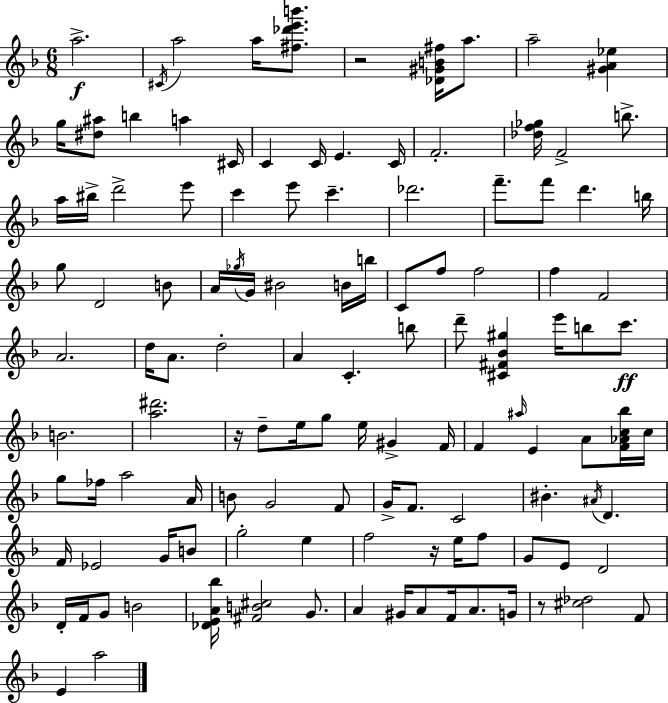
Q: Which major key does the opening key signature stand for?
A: F major